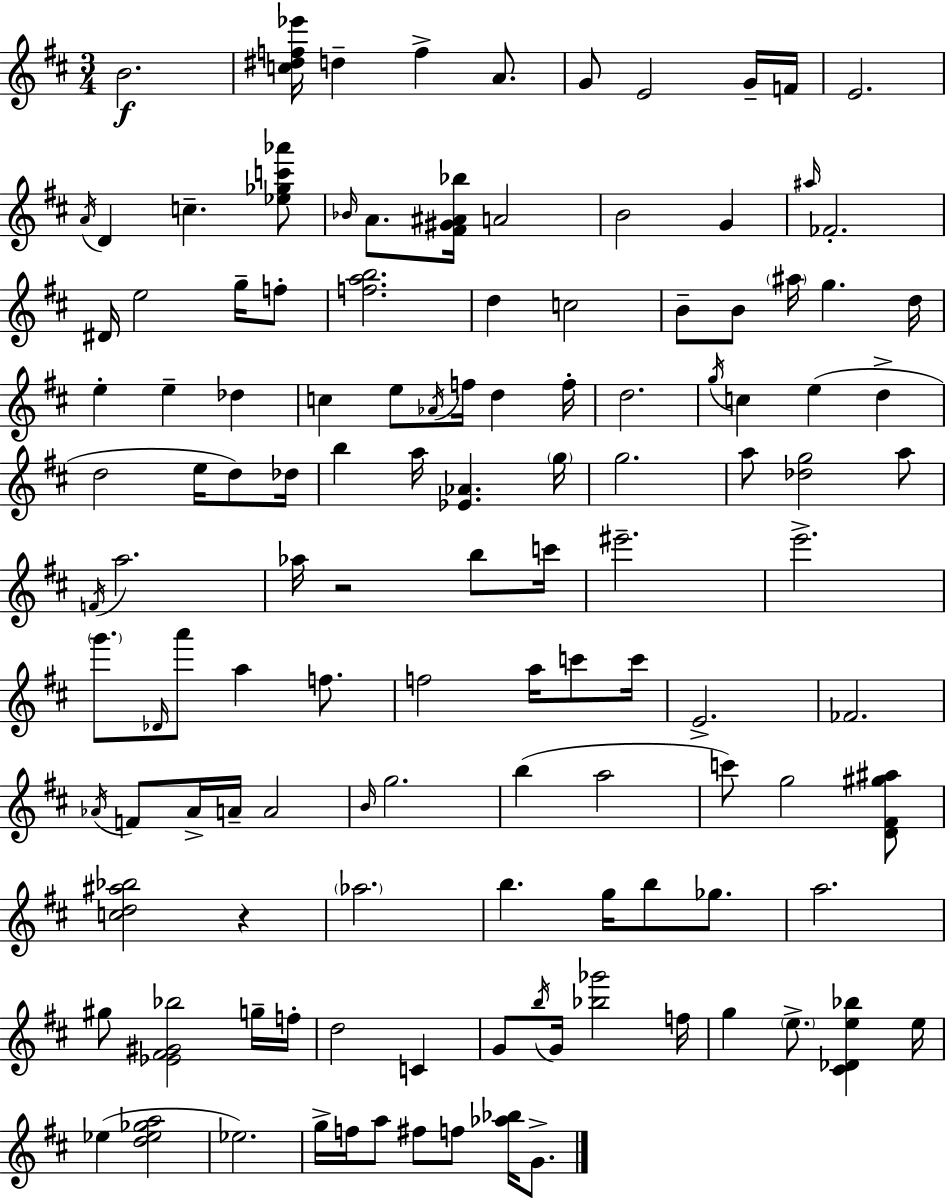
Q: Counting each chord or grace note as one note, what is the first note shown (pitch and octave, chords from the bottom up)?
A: B4